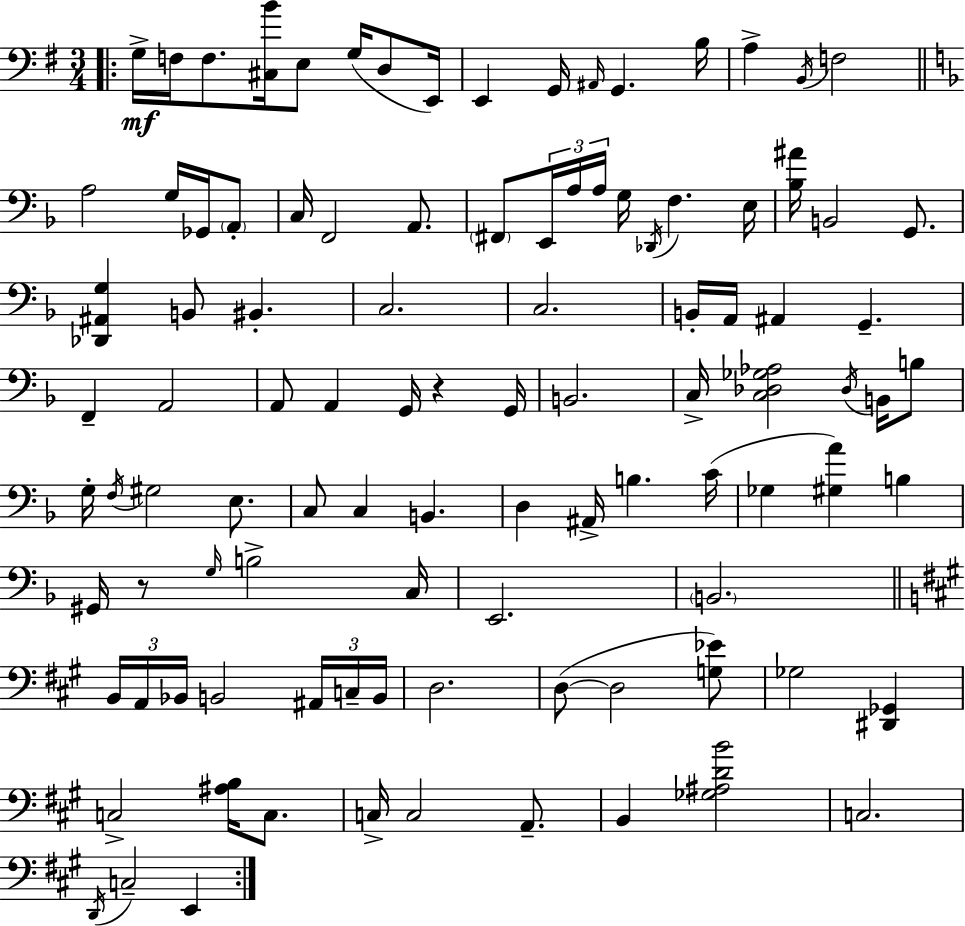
X:1
T:
M:3/4
L:1/8
K:Em clef=bass
|: !mf!!accent!G,/2 =F,/2 =F,3/2 [^C,B]/2 E, (G,/2 D, E,,/2) | E,,2 G,,/2 {^A,,/2} G,,3 B,/2 | !accent!A,2 {/B,,/2} =F,4 ||
K:Dm clef=bass
A,4 G,/2 _G,,/2 .A,, | C,/2 F,,4 A,,3/2 | ^F,, (3E,,/2 A,/2 A,/2 G,/2 {/_D,,/2} =F,3 E,/2 | [B,^A]/2 =B,,4 G,,3/2 |
[_D,,^A,,G,]2 =B,, .^B,,3 | C,6 | C,6 | .=B,,/2 A,,/2 ^A,,2 !tenuto!G,,3 |
!tenuto!F,,2 A,,4 | A,, A,,2 G,,/2 z2 G,,/2 | =B,,6 | !accent!C,/2 [C,_D,_G,_A,]4 {/_D,/2} =B,,/2 =B, |
.G,/2 {/F,/2} ^G,4 E,3/2 | C, C,2 =B,,3 | D,2 !accent!^A,,/2 =B,3 (C/2 | _G,2 [^G,A]2) =B,2 |
^G,,/2 z {=G,/2} !accent!=B,4 C,/2 | E,,6 | =B,,6 ||
K:A clef=bass
(3B,,/2 A,,/2 _B,,/2 =B,,4 (3^A,,/2 !tenuto!=C,/2 =B,,/2 | D,6 | (D,- D,4 [=G,_E]) | _G,4 [^D,,_G,,]2 |
!accent!=C,4 [^A,B,]/2 =C,3/2 | !accent!=C,/2 =C,4 !tenuto!A,,3/2 | B,,2 [_G,^A,DB]4 | =C,6 |
{/D,,/2} !tenuto!=C,4 E,,2 :|